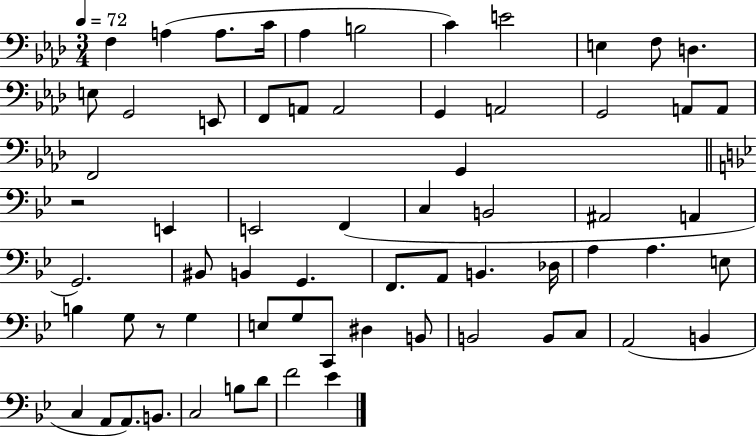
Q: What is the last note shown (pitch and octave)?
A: Eb4